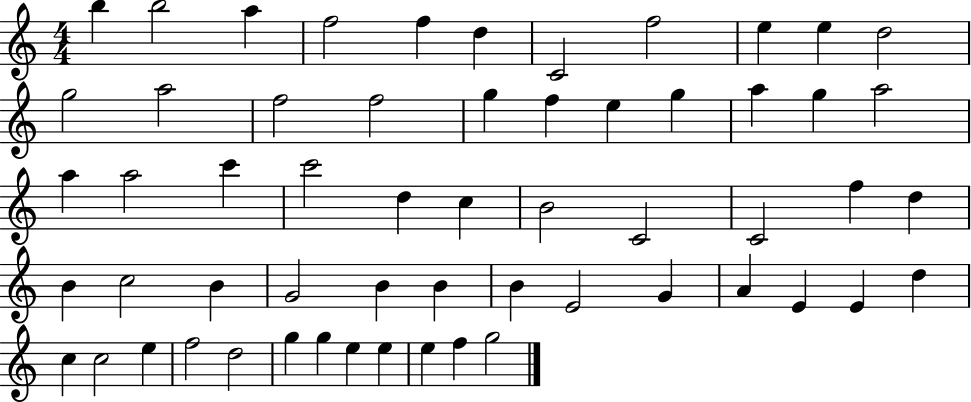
X:1
T:
M:4/4
L:1/8
K:C
b2 b4 a2 | f4 f2 d2 | C4 f4 | e2 e2 d4 |
g4 a4 | f4 f4 | g2 f2 e2 g2 | a2 g2 a4 |
a2 a4 c'2 | c'4 d2 c2 | B4 C4 | C4 f2 d2 |
B2 c4 B2 | G4 B2 B2 | B2 E4 G2 | A2 E2 E2 d2 |
c2 c4 e2 | f4 d4 | g2 g2 e2 e2 | e2 f2 g4 |]